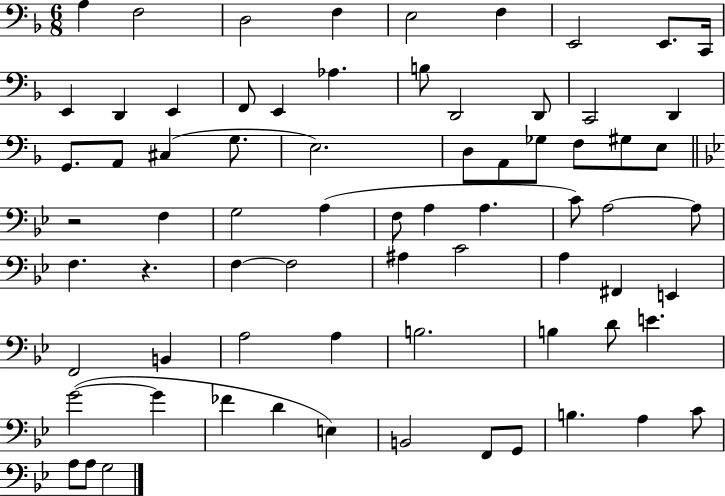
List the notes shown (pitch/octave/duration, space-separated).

A3/q F3/h D3/h F3/q E3/h F3/q E2/h E2/e. C2/s E2/q D2/q E2/q F2/e E2/q Ab3/q. B3/e D2/h D2/e C2/h D2/q G2/e. A2/e C#3/q G3/e. E3/h. D3/e A2/e Gb3/e F3/e G#3/e E3/e R/h F3/q G3/h A3/q F3/e A3/q A3/q. C4/e A3/h A3/e F3/q. R/q. F3/q F3/h A#3/q C4/h A3/q F#2/q E2/q F2/h B2/q A3/h A3/q B3/h. B3/q D4/e E4/q. G4/h G4/q Fb4/q D4/q E3/q B2/h F2/e G2/e B3/q. A3/q C4/e A3/e A3/e G3/h